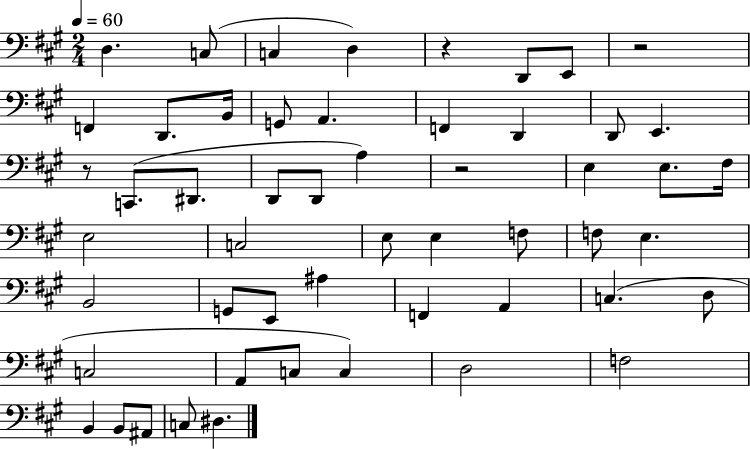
D3/q. C3/e C3/q D3/q R/q D2/e E2/e R/h F2/q D2/e. B2/s G2/e A2/q. F2/q D2/q D2/e E2/q. R/e C2/e. D#2/e. D2/e D2/e A3/q R/h E3/q E3/e. F#3/s E3/h C3/h E3/e E3/q F3/e F3/e E3/q. B2/h G2/e E2/e A#3/q F2/q A2/q C3/q. D3/e C3/h A2/e C3/e C3/q D3/h F3/h B2/q B2/e A#2/e C3/e D#3/q.